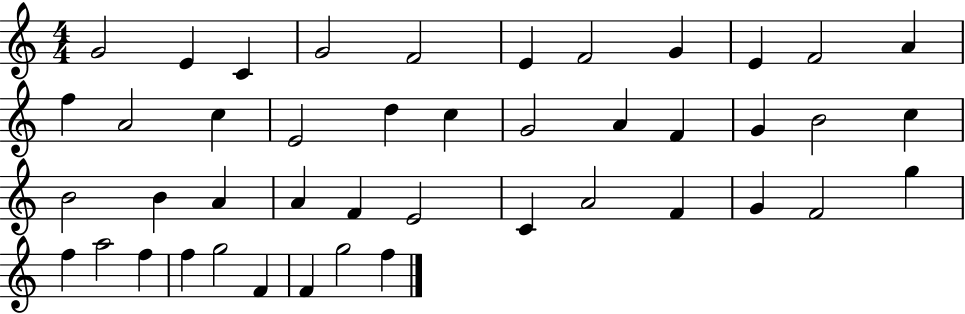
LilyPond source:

{
  \clef treble
  \numericTimeSignature
  \time 4/4
  \key c \major
  g'2 e'4 c'4 | g'2 f'2 | e'4 f'2 g'4 | e'4 f'2 a'4 | \break f''4 a'2 c''4 | e'2 d''4 c''4 | g'2 a'4 f'4 | g'4 b'2 c''4 | \break b'2 b'4 a'4 | a'4 f'4 e'2 | c'4 a'2 f'4 | g'4 f'2 g''4 | \break f''4 a''2 f''4 | f''4 g''2 f'4 | f'4 g''2 f''4 | \bar "|."
}